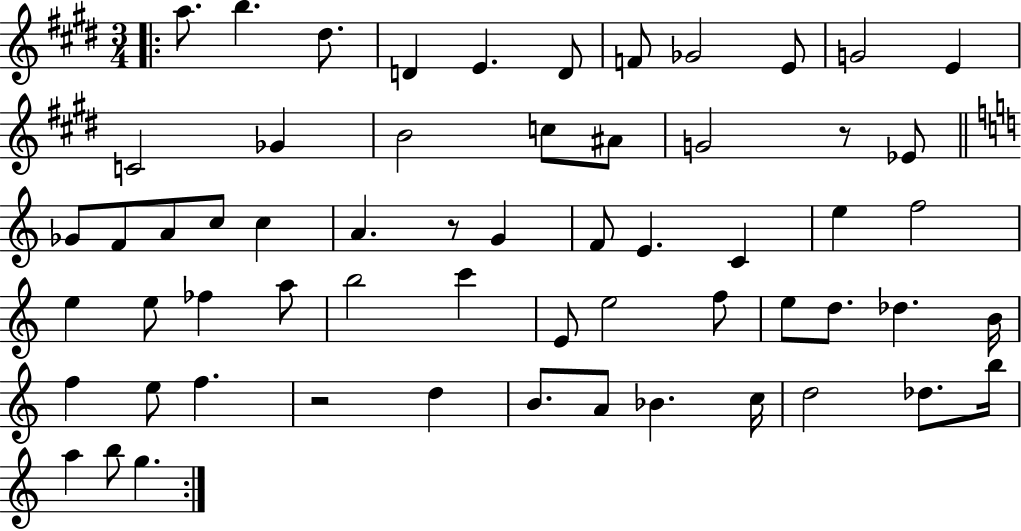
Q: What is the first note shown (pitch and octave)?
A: A5